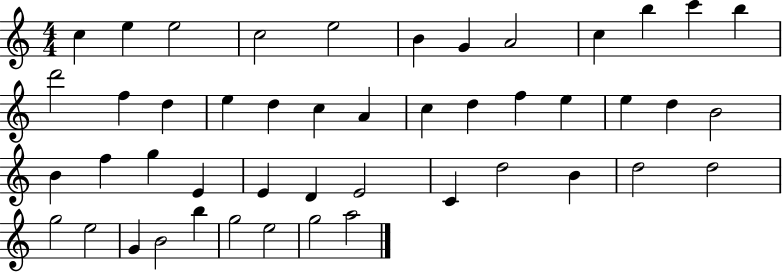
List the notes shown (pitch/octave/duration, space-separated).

C5/q E5/q E5/h C5/h E5/h B4/q G4/q A4/h C5/q B5/q C6/q B5/q D6/h F5/q D5/q E5/q D5/q C5/q A4/q C5/q D5/q F5/q E5/q E5/q D5/q B4/h B4/q F5/q G5/q E4/q E4/q D4/q E4/h C4/q D5/h B4/q D5/h D5/h G5/h E5/h G4/q B4/h B5/q G5/h E5/h G5/h A5/h